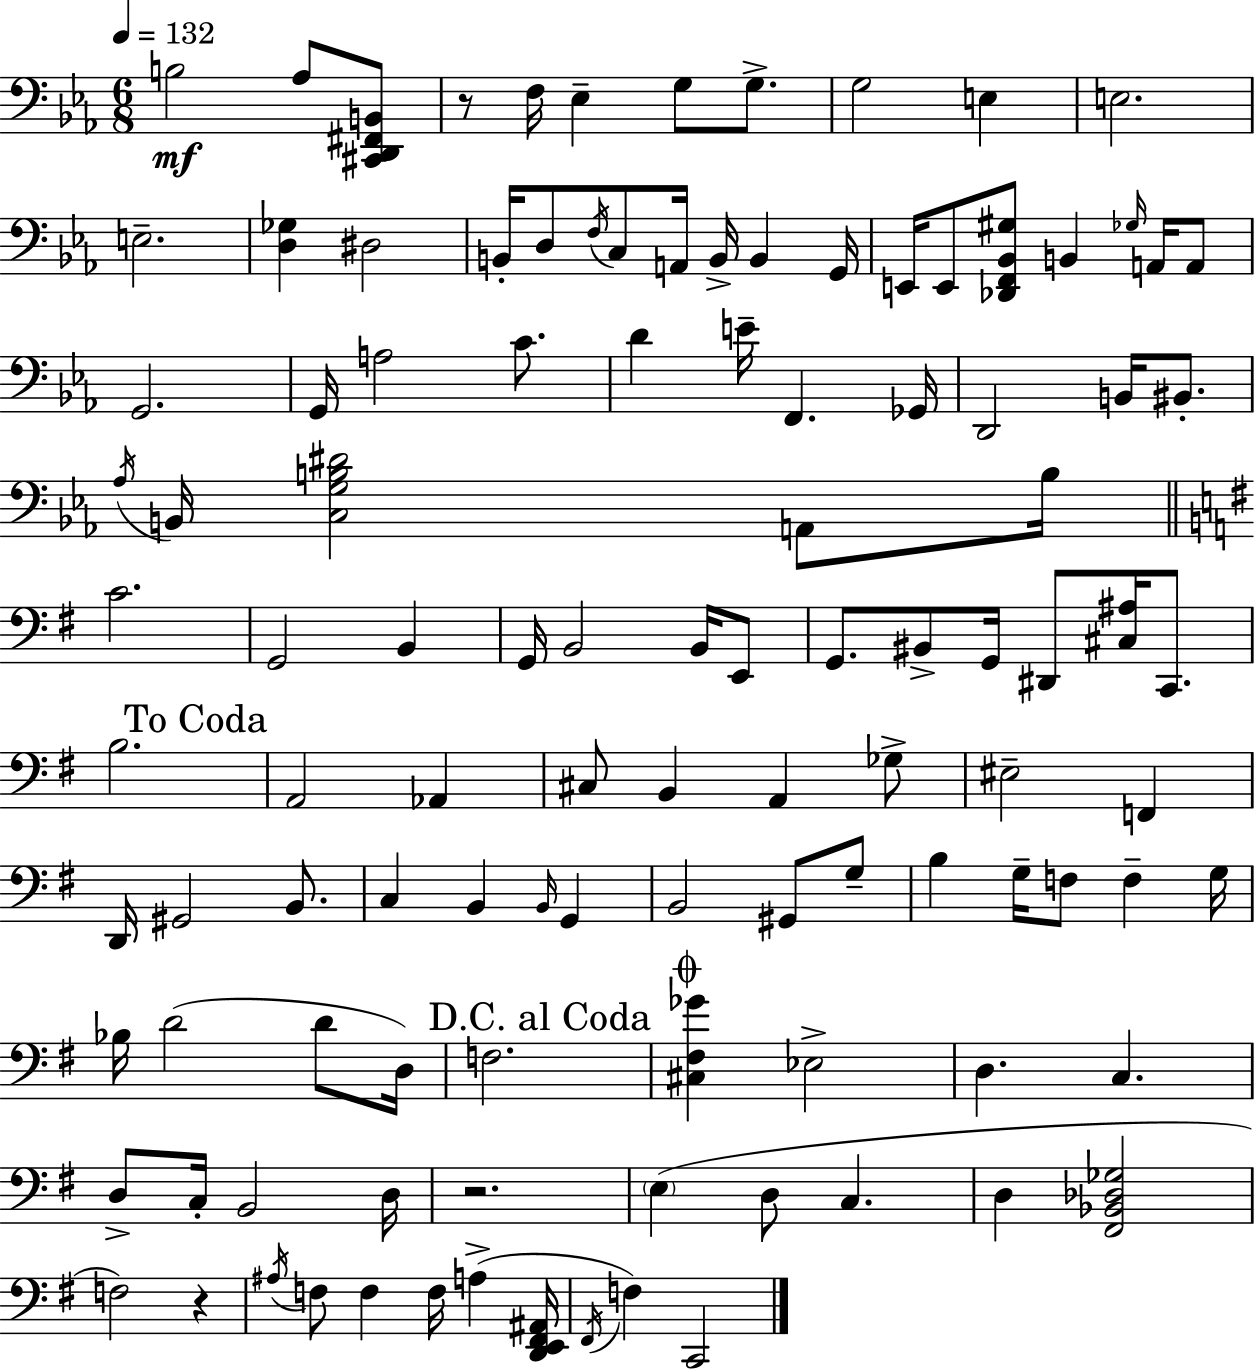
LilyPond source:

{
  \clef bass
  \numericTimeSignature
  \time 6/8
  \key c \minor
  \tempo 4 = 132
  b2\mf aes8 <cis, d, fis, b,>8 | r8 f16 ees4-- g8 g8.-> | g2 e4 | e2. | \break e2.-- | <d ges>4 dis2 | b,16-. d8 \acciaccatura { f16 } c8 a,16 b,16-> b,4 g,16 | e,16 e,8 <des, f, bes, gis>8 b,4 \grace { ges16 } a,16 a,8 | \break g,2. | g,16 a2 c'8. | d'4 e'16-- f,4. ges,16 | d,2 b,16 bis,8.-. | \break \acciaccatura { aes16 } b,16 <c g b dis'>2 a,8 b16 | \bar "||" \break \key g \major c'2. | g,2 b,4 | g,16 b,2 b,16 e,8 | g,8. bis,8-> g,16 dis,8 <cis ais>16 c,8. | \break b2. | \once \override Score.RehearsalMark.break-visibility = #begin-of-line-invisible \once \override Score.RehearsalMark.self-alignment-X = #RIGHT \mark "To Coda" a,2 aes,4 | cis8 b,4 a,4 ges8-> | eis2-- f,4 | \break d,16 gis,2 b,8. | c4 b,4 \grace { b,16 } g,4 | b,2 gis,8 g8-- | b4 g16-- f8 f4-- g16 | \break bes16 d'2( d'8 d16) | f2. | \once \override Score.RehearsalMark.break-visibility = #begin-of-line-invisible \once \override Score.RehearsalMark.self-alignment-X = #RIGHT \mark "D.C. al Coda" <>^\markup { \musicglyph "scripts.coda" } <cis fis ges'>4 ees2-> | d4. c4. | \break d8-> c16-. b,2 d16 | r2. | \parenthesize e4( d8 c4. | d4 <fis, bes, des ges>2 | \break f2) r4 | \acciaccatura { ais16 } f8 f4 f16 a4->( <d, e, fis, ais,>16 | \acciaccatura { fis,16 }) f4 c,2 | \bar "|."
}